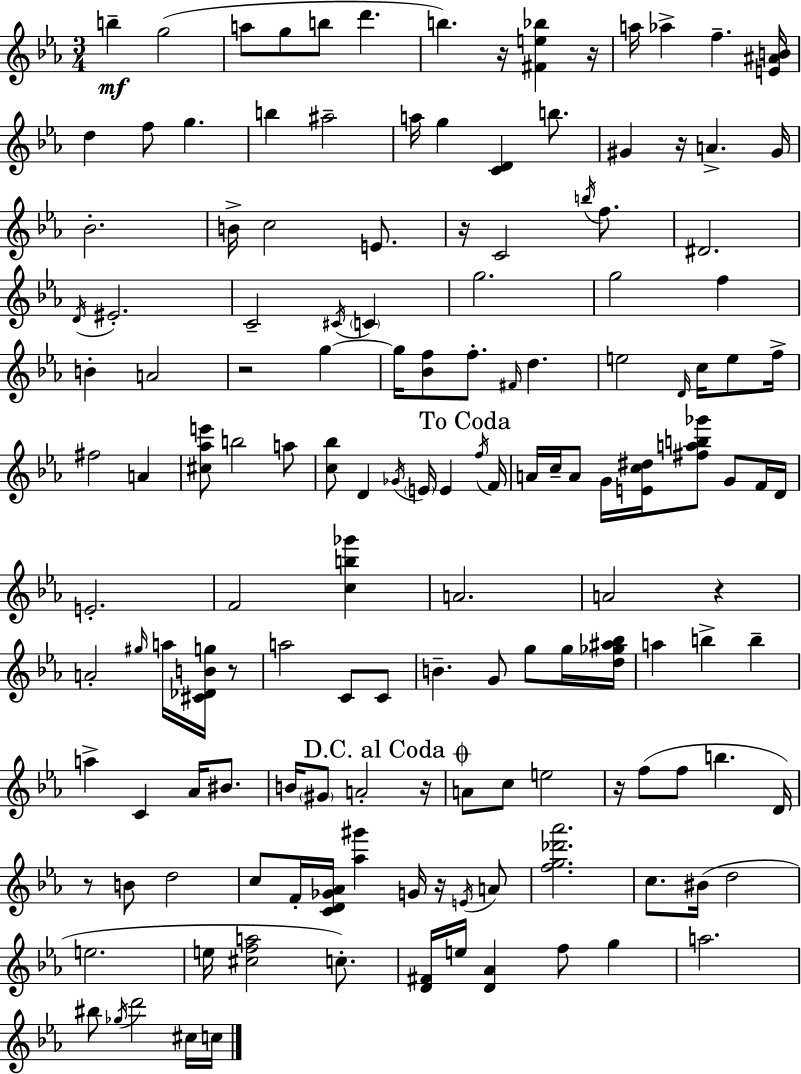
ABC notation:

X:1
T:
M:3/4
L:1/8
K:Cm
!mf!!tenuto!=b2 (g4 | =a g =b d'3 | =b3) z/2 [^F=e_b]2 z/2 | =a/2 !accent!_a2 !tenuto!f3 [=E^A=B]/2 |
d2 f g3 | =b2 !tenuto!^a4 | =a/2 g2 [CD]2 =b3/2 | ^G2 z/2 !accent!=A3 ^G/2 |
.B6 | !accent!=B/2 c4 =E3/2 | z/2 C4 {/=b/2} f3/2 | ^D6 |
{/D/2} .^E6 | !tenuto!C4 {/^C/2} =C2 | g6 | g4 f2 |
.=B2 =A4 | z4 g2- | g/2 [Bf] .f3/2 {^F/2} d3 | =e4 {D/2} c/2 =e !accent!f/2 |
^f4 =A2 | [^ca=e'] =b4 =a | [cb] D2 {/_G/2} =E/2 =E2 {/f/2} F/2 "^To Coda"| =A/2 !tenuto!c/2 =A G/2 [=Ec^d]/2 [^f=a=b_g'] =G =F/2 =D/2 |
.=E6 | F4 [c=b_g']2 | =A6 | =A4 z2 |
.=A4 {^g/2} =a/2 [^C_D=B=g]/2 z | =a4 C C | !tenuto!=B3 G g g/2 [d_g^a_b]/2 | =a2 !accent!=b2 !tenuto!=b2 |
!accent!=a2 C2 _A/2 ^B3/2 | =B/2 ^G .=A4 z/2 "^D.C. al Coda"| !coda!=A c =e4 | z/2 (f f =b3 D/2) |
z =B d4 | c .F/2 [CD_GA]/2 [a^g']2 =G/2 z/2 {/=E/2} =A | [fg_d'a']6 | c3/2 (^B/2 d4 |
=e6 | =e/2 [^cf=a]4 .=c3/2) | [D^F]/2 =e/2 [DA]2 =f g2 | =a6 |
^b {/_g/2} d'4 ^c/2 =c/2 |]